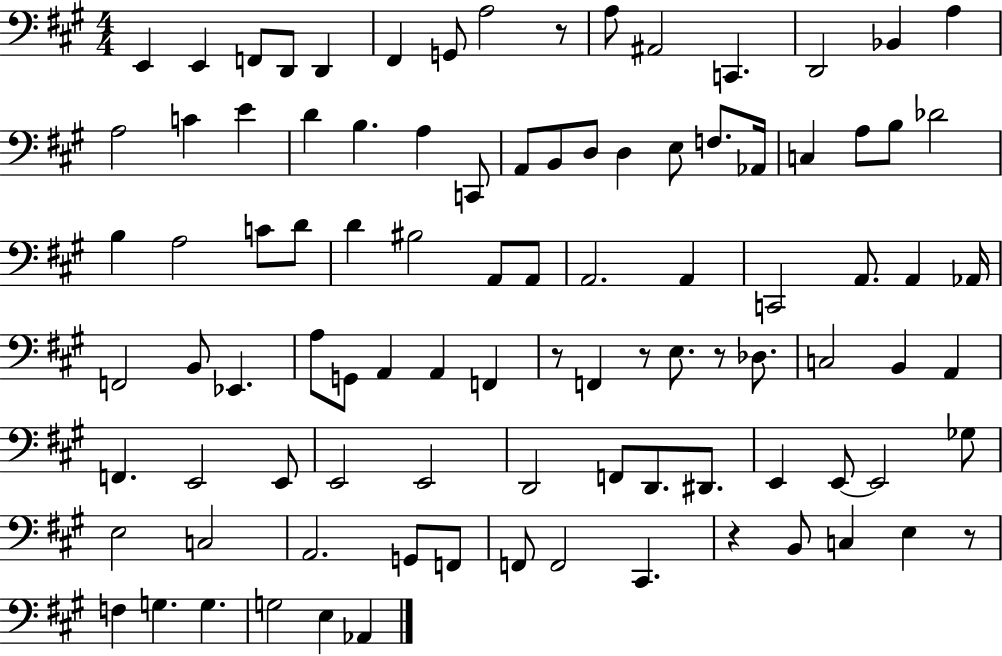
{
  \clef bass
  \numericTimeSignature
  \time 4/4
  \key a \major
  e,4 e,4 f,8 d,8 d,4 | fis,4 g,8 a2 r8 | a8 ais,2 c,4. | d,2 bes,4 a4 | \break a2 c'4 e'4 | d'4 b4. a4 c,8 | a,8 b,8 d8 d4 e8 f8. aes,16 | c4 a8 b8 des'2 | \break b4 a2 c'8 d'8 | d'4 bis2 a,8 a,8 | a,2. a,4 | c,2 a,8. a,4 aes,16 | \break f,2 b,8 ees,4. | a8 g,8 a,4 a,4 f,4 | r8 f,4 r8 e8. r8 des8. | c2 b,4 a,4 | \break f,4. e,2 e,8 | e,2 e,2 | d,2 f,8 d,8. dis,8. | e,4 e,8~ e,2 ges8 | \break e2 c2 | a,2. g,8 f,8 | f,8 f,2 cis,4. | r4 b,8 c4 e4 r8 | \break f4 g4. g4. | g2 e4 aes,4 | \bar "|."
}